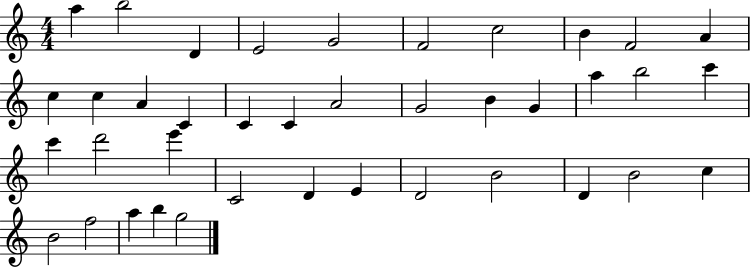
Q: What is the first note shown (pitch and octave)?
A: A5